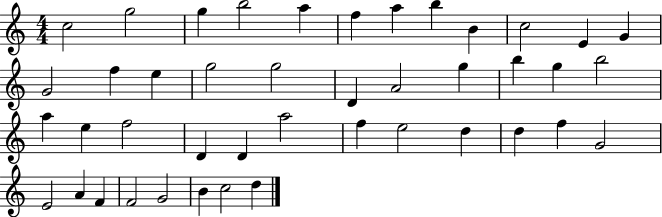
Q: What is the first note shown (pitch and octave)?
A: C5